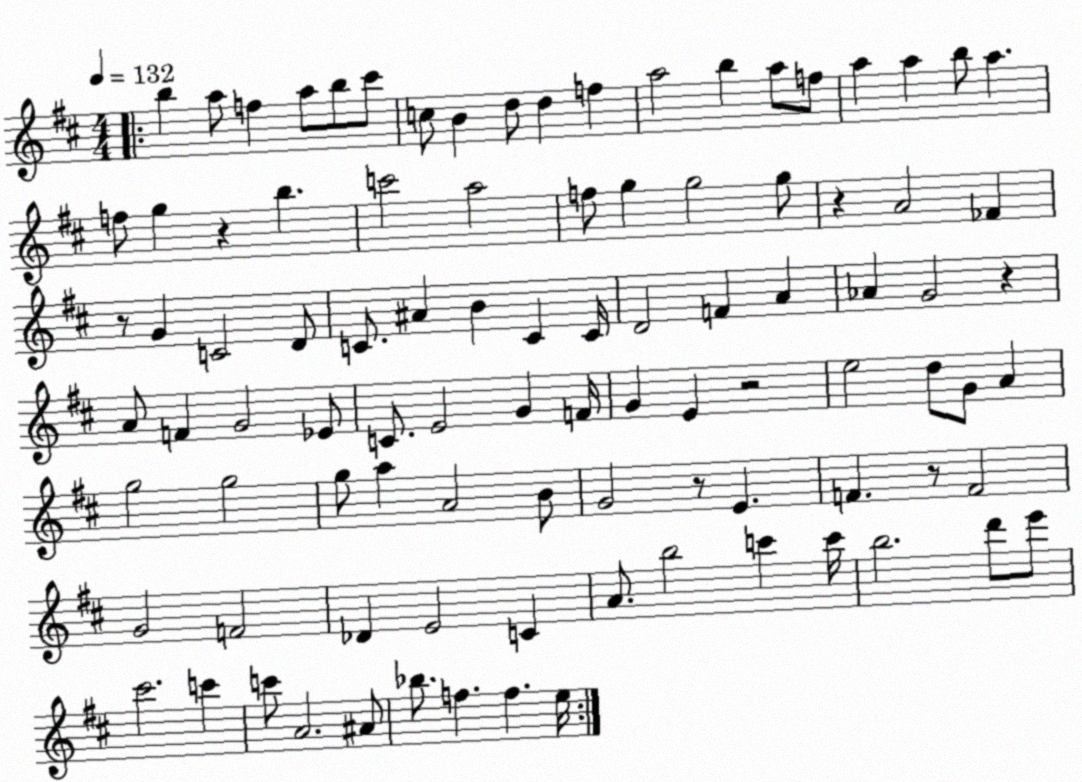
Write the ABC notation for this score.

X:1
T:
M:4/4
L:1/8
Q:1/4=132
K:D
|: b2 a =f2 a b c' | =c B2 d d2 =f2 | a4 b2 a =f | a2 a2 b a3 |
=f g2 z2 b3 | =c'4 a4 | =f g2 g4 g | z2 A4 _F2 |
z G2 =C4 D | =C3/2 ^A2 B2 =C2 =C/2 | D4 =F2 A2 | _A2 G4 z2 |
A =F2 G4 _E | =C3/2 E4 G2 =F/2 | G2 E2 z4 | e4 d G A2 |
g4 g4 | g a2 A4 B | G4 z E3 | =F3 z =F4 |
G4 =F4 | _D2 E4 =C2 | A3/2 b4 =c'2 =c'/2 | b6 d' e' |
c'6 =c'2 | =c' A6 ^A | _b3/2 =f3 =f3 e/2 :|